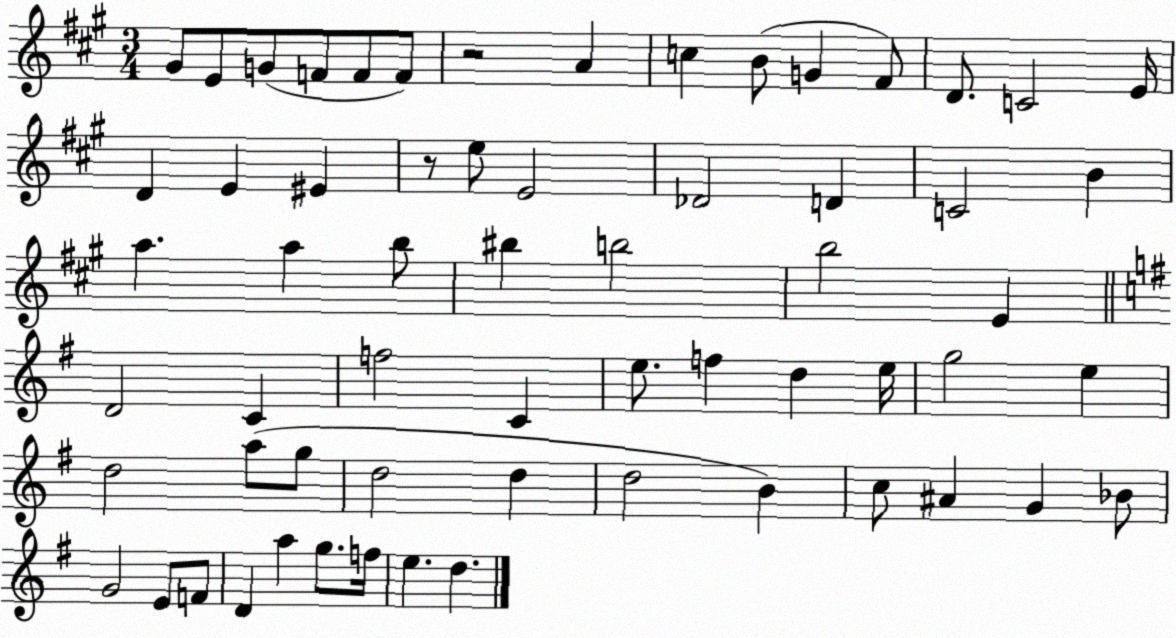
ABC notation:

X:1
T:
M:3/4
L:1/8
K:A
G E (=G =F =F =F) | z4 A2 | =c2 (B =G2 F) | D3/2 =C4 E/2 |
D2 E2 ^E2 | z e E4 | _D4 =D2 | =C4 B2 |
a3 a2 b | ^b2 =b4 | b4 E2 ||
K:G
D4 C2 | =f4 C2 | e3/2 =f2 d2 e/2 | g4 e2 |
d4 (a g | d4 d2 | d4 B2) | c ^A2 G2 _B |
G4 E =F | D2 a2 g3/2 =f/2 | e3 d3 |]